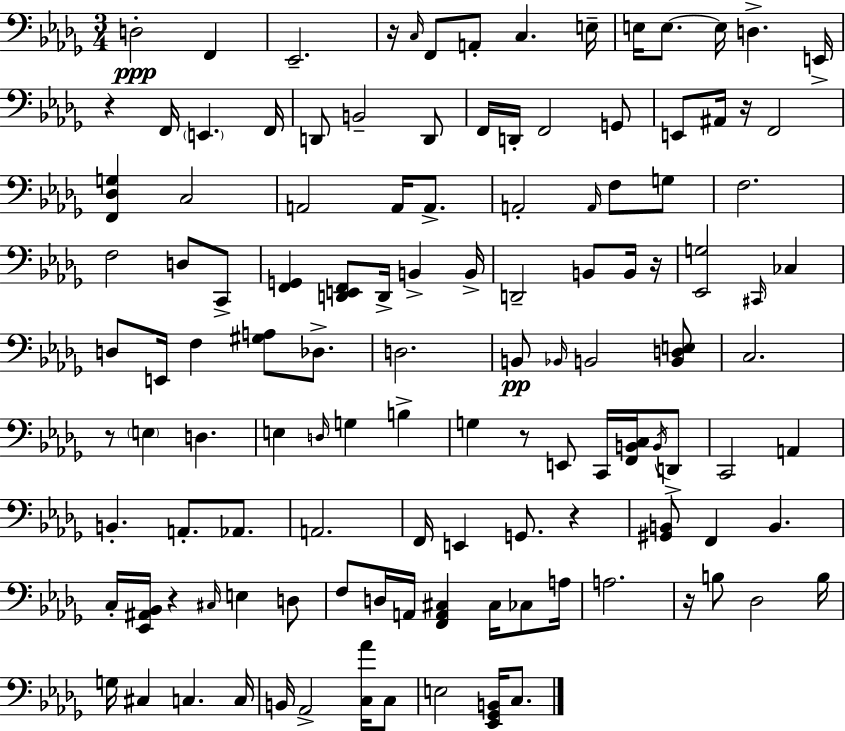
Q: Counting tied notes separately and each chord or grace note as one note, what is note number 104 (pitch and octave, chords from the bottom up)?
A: C3